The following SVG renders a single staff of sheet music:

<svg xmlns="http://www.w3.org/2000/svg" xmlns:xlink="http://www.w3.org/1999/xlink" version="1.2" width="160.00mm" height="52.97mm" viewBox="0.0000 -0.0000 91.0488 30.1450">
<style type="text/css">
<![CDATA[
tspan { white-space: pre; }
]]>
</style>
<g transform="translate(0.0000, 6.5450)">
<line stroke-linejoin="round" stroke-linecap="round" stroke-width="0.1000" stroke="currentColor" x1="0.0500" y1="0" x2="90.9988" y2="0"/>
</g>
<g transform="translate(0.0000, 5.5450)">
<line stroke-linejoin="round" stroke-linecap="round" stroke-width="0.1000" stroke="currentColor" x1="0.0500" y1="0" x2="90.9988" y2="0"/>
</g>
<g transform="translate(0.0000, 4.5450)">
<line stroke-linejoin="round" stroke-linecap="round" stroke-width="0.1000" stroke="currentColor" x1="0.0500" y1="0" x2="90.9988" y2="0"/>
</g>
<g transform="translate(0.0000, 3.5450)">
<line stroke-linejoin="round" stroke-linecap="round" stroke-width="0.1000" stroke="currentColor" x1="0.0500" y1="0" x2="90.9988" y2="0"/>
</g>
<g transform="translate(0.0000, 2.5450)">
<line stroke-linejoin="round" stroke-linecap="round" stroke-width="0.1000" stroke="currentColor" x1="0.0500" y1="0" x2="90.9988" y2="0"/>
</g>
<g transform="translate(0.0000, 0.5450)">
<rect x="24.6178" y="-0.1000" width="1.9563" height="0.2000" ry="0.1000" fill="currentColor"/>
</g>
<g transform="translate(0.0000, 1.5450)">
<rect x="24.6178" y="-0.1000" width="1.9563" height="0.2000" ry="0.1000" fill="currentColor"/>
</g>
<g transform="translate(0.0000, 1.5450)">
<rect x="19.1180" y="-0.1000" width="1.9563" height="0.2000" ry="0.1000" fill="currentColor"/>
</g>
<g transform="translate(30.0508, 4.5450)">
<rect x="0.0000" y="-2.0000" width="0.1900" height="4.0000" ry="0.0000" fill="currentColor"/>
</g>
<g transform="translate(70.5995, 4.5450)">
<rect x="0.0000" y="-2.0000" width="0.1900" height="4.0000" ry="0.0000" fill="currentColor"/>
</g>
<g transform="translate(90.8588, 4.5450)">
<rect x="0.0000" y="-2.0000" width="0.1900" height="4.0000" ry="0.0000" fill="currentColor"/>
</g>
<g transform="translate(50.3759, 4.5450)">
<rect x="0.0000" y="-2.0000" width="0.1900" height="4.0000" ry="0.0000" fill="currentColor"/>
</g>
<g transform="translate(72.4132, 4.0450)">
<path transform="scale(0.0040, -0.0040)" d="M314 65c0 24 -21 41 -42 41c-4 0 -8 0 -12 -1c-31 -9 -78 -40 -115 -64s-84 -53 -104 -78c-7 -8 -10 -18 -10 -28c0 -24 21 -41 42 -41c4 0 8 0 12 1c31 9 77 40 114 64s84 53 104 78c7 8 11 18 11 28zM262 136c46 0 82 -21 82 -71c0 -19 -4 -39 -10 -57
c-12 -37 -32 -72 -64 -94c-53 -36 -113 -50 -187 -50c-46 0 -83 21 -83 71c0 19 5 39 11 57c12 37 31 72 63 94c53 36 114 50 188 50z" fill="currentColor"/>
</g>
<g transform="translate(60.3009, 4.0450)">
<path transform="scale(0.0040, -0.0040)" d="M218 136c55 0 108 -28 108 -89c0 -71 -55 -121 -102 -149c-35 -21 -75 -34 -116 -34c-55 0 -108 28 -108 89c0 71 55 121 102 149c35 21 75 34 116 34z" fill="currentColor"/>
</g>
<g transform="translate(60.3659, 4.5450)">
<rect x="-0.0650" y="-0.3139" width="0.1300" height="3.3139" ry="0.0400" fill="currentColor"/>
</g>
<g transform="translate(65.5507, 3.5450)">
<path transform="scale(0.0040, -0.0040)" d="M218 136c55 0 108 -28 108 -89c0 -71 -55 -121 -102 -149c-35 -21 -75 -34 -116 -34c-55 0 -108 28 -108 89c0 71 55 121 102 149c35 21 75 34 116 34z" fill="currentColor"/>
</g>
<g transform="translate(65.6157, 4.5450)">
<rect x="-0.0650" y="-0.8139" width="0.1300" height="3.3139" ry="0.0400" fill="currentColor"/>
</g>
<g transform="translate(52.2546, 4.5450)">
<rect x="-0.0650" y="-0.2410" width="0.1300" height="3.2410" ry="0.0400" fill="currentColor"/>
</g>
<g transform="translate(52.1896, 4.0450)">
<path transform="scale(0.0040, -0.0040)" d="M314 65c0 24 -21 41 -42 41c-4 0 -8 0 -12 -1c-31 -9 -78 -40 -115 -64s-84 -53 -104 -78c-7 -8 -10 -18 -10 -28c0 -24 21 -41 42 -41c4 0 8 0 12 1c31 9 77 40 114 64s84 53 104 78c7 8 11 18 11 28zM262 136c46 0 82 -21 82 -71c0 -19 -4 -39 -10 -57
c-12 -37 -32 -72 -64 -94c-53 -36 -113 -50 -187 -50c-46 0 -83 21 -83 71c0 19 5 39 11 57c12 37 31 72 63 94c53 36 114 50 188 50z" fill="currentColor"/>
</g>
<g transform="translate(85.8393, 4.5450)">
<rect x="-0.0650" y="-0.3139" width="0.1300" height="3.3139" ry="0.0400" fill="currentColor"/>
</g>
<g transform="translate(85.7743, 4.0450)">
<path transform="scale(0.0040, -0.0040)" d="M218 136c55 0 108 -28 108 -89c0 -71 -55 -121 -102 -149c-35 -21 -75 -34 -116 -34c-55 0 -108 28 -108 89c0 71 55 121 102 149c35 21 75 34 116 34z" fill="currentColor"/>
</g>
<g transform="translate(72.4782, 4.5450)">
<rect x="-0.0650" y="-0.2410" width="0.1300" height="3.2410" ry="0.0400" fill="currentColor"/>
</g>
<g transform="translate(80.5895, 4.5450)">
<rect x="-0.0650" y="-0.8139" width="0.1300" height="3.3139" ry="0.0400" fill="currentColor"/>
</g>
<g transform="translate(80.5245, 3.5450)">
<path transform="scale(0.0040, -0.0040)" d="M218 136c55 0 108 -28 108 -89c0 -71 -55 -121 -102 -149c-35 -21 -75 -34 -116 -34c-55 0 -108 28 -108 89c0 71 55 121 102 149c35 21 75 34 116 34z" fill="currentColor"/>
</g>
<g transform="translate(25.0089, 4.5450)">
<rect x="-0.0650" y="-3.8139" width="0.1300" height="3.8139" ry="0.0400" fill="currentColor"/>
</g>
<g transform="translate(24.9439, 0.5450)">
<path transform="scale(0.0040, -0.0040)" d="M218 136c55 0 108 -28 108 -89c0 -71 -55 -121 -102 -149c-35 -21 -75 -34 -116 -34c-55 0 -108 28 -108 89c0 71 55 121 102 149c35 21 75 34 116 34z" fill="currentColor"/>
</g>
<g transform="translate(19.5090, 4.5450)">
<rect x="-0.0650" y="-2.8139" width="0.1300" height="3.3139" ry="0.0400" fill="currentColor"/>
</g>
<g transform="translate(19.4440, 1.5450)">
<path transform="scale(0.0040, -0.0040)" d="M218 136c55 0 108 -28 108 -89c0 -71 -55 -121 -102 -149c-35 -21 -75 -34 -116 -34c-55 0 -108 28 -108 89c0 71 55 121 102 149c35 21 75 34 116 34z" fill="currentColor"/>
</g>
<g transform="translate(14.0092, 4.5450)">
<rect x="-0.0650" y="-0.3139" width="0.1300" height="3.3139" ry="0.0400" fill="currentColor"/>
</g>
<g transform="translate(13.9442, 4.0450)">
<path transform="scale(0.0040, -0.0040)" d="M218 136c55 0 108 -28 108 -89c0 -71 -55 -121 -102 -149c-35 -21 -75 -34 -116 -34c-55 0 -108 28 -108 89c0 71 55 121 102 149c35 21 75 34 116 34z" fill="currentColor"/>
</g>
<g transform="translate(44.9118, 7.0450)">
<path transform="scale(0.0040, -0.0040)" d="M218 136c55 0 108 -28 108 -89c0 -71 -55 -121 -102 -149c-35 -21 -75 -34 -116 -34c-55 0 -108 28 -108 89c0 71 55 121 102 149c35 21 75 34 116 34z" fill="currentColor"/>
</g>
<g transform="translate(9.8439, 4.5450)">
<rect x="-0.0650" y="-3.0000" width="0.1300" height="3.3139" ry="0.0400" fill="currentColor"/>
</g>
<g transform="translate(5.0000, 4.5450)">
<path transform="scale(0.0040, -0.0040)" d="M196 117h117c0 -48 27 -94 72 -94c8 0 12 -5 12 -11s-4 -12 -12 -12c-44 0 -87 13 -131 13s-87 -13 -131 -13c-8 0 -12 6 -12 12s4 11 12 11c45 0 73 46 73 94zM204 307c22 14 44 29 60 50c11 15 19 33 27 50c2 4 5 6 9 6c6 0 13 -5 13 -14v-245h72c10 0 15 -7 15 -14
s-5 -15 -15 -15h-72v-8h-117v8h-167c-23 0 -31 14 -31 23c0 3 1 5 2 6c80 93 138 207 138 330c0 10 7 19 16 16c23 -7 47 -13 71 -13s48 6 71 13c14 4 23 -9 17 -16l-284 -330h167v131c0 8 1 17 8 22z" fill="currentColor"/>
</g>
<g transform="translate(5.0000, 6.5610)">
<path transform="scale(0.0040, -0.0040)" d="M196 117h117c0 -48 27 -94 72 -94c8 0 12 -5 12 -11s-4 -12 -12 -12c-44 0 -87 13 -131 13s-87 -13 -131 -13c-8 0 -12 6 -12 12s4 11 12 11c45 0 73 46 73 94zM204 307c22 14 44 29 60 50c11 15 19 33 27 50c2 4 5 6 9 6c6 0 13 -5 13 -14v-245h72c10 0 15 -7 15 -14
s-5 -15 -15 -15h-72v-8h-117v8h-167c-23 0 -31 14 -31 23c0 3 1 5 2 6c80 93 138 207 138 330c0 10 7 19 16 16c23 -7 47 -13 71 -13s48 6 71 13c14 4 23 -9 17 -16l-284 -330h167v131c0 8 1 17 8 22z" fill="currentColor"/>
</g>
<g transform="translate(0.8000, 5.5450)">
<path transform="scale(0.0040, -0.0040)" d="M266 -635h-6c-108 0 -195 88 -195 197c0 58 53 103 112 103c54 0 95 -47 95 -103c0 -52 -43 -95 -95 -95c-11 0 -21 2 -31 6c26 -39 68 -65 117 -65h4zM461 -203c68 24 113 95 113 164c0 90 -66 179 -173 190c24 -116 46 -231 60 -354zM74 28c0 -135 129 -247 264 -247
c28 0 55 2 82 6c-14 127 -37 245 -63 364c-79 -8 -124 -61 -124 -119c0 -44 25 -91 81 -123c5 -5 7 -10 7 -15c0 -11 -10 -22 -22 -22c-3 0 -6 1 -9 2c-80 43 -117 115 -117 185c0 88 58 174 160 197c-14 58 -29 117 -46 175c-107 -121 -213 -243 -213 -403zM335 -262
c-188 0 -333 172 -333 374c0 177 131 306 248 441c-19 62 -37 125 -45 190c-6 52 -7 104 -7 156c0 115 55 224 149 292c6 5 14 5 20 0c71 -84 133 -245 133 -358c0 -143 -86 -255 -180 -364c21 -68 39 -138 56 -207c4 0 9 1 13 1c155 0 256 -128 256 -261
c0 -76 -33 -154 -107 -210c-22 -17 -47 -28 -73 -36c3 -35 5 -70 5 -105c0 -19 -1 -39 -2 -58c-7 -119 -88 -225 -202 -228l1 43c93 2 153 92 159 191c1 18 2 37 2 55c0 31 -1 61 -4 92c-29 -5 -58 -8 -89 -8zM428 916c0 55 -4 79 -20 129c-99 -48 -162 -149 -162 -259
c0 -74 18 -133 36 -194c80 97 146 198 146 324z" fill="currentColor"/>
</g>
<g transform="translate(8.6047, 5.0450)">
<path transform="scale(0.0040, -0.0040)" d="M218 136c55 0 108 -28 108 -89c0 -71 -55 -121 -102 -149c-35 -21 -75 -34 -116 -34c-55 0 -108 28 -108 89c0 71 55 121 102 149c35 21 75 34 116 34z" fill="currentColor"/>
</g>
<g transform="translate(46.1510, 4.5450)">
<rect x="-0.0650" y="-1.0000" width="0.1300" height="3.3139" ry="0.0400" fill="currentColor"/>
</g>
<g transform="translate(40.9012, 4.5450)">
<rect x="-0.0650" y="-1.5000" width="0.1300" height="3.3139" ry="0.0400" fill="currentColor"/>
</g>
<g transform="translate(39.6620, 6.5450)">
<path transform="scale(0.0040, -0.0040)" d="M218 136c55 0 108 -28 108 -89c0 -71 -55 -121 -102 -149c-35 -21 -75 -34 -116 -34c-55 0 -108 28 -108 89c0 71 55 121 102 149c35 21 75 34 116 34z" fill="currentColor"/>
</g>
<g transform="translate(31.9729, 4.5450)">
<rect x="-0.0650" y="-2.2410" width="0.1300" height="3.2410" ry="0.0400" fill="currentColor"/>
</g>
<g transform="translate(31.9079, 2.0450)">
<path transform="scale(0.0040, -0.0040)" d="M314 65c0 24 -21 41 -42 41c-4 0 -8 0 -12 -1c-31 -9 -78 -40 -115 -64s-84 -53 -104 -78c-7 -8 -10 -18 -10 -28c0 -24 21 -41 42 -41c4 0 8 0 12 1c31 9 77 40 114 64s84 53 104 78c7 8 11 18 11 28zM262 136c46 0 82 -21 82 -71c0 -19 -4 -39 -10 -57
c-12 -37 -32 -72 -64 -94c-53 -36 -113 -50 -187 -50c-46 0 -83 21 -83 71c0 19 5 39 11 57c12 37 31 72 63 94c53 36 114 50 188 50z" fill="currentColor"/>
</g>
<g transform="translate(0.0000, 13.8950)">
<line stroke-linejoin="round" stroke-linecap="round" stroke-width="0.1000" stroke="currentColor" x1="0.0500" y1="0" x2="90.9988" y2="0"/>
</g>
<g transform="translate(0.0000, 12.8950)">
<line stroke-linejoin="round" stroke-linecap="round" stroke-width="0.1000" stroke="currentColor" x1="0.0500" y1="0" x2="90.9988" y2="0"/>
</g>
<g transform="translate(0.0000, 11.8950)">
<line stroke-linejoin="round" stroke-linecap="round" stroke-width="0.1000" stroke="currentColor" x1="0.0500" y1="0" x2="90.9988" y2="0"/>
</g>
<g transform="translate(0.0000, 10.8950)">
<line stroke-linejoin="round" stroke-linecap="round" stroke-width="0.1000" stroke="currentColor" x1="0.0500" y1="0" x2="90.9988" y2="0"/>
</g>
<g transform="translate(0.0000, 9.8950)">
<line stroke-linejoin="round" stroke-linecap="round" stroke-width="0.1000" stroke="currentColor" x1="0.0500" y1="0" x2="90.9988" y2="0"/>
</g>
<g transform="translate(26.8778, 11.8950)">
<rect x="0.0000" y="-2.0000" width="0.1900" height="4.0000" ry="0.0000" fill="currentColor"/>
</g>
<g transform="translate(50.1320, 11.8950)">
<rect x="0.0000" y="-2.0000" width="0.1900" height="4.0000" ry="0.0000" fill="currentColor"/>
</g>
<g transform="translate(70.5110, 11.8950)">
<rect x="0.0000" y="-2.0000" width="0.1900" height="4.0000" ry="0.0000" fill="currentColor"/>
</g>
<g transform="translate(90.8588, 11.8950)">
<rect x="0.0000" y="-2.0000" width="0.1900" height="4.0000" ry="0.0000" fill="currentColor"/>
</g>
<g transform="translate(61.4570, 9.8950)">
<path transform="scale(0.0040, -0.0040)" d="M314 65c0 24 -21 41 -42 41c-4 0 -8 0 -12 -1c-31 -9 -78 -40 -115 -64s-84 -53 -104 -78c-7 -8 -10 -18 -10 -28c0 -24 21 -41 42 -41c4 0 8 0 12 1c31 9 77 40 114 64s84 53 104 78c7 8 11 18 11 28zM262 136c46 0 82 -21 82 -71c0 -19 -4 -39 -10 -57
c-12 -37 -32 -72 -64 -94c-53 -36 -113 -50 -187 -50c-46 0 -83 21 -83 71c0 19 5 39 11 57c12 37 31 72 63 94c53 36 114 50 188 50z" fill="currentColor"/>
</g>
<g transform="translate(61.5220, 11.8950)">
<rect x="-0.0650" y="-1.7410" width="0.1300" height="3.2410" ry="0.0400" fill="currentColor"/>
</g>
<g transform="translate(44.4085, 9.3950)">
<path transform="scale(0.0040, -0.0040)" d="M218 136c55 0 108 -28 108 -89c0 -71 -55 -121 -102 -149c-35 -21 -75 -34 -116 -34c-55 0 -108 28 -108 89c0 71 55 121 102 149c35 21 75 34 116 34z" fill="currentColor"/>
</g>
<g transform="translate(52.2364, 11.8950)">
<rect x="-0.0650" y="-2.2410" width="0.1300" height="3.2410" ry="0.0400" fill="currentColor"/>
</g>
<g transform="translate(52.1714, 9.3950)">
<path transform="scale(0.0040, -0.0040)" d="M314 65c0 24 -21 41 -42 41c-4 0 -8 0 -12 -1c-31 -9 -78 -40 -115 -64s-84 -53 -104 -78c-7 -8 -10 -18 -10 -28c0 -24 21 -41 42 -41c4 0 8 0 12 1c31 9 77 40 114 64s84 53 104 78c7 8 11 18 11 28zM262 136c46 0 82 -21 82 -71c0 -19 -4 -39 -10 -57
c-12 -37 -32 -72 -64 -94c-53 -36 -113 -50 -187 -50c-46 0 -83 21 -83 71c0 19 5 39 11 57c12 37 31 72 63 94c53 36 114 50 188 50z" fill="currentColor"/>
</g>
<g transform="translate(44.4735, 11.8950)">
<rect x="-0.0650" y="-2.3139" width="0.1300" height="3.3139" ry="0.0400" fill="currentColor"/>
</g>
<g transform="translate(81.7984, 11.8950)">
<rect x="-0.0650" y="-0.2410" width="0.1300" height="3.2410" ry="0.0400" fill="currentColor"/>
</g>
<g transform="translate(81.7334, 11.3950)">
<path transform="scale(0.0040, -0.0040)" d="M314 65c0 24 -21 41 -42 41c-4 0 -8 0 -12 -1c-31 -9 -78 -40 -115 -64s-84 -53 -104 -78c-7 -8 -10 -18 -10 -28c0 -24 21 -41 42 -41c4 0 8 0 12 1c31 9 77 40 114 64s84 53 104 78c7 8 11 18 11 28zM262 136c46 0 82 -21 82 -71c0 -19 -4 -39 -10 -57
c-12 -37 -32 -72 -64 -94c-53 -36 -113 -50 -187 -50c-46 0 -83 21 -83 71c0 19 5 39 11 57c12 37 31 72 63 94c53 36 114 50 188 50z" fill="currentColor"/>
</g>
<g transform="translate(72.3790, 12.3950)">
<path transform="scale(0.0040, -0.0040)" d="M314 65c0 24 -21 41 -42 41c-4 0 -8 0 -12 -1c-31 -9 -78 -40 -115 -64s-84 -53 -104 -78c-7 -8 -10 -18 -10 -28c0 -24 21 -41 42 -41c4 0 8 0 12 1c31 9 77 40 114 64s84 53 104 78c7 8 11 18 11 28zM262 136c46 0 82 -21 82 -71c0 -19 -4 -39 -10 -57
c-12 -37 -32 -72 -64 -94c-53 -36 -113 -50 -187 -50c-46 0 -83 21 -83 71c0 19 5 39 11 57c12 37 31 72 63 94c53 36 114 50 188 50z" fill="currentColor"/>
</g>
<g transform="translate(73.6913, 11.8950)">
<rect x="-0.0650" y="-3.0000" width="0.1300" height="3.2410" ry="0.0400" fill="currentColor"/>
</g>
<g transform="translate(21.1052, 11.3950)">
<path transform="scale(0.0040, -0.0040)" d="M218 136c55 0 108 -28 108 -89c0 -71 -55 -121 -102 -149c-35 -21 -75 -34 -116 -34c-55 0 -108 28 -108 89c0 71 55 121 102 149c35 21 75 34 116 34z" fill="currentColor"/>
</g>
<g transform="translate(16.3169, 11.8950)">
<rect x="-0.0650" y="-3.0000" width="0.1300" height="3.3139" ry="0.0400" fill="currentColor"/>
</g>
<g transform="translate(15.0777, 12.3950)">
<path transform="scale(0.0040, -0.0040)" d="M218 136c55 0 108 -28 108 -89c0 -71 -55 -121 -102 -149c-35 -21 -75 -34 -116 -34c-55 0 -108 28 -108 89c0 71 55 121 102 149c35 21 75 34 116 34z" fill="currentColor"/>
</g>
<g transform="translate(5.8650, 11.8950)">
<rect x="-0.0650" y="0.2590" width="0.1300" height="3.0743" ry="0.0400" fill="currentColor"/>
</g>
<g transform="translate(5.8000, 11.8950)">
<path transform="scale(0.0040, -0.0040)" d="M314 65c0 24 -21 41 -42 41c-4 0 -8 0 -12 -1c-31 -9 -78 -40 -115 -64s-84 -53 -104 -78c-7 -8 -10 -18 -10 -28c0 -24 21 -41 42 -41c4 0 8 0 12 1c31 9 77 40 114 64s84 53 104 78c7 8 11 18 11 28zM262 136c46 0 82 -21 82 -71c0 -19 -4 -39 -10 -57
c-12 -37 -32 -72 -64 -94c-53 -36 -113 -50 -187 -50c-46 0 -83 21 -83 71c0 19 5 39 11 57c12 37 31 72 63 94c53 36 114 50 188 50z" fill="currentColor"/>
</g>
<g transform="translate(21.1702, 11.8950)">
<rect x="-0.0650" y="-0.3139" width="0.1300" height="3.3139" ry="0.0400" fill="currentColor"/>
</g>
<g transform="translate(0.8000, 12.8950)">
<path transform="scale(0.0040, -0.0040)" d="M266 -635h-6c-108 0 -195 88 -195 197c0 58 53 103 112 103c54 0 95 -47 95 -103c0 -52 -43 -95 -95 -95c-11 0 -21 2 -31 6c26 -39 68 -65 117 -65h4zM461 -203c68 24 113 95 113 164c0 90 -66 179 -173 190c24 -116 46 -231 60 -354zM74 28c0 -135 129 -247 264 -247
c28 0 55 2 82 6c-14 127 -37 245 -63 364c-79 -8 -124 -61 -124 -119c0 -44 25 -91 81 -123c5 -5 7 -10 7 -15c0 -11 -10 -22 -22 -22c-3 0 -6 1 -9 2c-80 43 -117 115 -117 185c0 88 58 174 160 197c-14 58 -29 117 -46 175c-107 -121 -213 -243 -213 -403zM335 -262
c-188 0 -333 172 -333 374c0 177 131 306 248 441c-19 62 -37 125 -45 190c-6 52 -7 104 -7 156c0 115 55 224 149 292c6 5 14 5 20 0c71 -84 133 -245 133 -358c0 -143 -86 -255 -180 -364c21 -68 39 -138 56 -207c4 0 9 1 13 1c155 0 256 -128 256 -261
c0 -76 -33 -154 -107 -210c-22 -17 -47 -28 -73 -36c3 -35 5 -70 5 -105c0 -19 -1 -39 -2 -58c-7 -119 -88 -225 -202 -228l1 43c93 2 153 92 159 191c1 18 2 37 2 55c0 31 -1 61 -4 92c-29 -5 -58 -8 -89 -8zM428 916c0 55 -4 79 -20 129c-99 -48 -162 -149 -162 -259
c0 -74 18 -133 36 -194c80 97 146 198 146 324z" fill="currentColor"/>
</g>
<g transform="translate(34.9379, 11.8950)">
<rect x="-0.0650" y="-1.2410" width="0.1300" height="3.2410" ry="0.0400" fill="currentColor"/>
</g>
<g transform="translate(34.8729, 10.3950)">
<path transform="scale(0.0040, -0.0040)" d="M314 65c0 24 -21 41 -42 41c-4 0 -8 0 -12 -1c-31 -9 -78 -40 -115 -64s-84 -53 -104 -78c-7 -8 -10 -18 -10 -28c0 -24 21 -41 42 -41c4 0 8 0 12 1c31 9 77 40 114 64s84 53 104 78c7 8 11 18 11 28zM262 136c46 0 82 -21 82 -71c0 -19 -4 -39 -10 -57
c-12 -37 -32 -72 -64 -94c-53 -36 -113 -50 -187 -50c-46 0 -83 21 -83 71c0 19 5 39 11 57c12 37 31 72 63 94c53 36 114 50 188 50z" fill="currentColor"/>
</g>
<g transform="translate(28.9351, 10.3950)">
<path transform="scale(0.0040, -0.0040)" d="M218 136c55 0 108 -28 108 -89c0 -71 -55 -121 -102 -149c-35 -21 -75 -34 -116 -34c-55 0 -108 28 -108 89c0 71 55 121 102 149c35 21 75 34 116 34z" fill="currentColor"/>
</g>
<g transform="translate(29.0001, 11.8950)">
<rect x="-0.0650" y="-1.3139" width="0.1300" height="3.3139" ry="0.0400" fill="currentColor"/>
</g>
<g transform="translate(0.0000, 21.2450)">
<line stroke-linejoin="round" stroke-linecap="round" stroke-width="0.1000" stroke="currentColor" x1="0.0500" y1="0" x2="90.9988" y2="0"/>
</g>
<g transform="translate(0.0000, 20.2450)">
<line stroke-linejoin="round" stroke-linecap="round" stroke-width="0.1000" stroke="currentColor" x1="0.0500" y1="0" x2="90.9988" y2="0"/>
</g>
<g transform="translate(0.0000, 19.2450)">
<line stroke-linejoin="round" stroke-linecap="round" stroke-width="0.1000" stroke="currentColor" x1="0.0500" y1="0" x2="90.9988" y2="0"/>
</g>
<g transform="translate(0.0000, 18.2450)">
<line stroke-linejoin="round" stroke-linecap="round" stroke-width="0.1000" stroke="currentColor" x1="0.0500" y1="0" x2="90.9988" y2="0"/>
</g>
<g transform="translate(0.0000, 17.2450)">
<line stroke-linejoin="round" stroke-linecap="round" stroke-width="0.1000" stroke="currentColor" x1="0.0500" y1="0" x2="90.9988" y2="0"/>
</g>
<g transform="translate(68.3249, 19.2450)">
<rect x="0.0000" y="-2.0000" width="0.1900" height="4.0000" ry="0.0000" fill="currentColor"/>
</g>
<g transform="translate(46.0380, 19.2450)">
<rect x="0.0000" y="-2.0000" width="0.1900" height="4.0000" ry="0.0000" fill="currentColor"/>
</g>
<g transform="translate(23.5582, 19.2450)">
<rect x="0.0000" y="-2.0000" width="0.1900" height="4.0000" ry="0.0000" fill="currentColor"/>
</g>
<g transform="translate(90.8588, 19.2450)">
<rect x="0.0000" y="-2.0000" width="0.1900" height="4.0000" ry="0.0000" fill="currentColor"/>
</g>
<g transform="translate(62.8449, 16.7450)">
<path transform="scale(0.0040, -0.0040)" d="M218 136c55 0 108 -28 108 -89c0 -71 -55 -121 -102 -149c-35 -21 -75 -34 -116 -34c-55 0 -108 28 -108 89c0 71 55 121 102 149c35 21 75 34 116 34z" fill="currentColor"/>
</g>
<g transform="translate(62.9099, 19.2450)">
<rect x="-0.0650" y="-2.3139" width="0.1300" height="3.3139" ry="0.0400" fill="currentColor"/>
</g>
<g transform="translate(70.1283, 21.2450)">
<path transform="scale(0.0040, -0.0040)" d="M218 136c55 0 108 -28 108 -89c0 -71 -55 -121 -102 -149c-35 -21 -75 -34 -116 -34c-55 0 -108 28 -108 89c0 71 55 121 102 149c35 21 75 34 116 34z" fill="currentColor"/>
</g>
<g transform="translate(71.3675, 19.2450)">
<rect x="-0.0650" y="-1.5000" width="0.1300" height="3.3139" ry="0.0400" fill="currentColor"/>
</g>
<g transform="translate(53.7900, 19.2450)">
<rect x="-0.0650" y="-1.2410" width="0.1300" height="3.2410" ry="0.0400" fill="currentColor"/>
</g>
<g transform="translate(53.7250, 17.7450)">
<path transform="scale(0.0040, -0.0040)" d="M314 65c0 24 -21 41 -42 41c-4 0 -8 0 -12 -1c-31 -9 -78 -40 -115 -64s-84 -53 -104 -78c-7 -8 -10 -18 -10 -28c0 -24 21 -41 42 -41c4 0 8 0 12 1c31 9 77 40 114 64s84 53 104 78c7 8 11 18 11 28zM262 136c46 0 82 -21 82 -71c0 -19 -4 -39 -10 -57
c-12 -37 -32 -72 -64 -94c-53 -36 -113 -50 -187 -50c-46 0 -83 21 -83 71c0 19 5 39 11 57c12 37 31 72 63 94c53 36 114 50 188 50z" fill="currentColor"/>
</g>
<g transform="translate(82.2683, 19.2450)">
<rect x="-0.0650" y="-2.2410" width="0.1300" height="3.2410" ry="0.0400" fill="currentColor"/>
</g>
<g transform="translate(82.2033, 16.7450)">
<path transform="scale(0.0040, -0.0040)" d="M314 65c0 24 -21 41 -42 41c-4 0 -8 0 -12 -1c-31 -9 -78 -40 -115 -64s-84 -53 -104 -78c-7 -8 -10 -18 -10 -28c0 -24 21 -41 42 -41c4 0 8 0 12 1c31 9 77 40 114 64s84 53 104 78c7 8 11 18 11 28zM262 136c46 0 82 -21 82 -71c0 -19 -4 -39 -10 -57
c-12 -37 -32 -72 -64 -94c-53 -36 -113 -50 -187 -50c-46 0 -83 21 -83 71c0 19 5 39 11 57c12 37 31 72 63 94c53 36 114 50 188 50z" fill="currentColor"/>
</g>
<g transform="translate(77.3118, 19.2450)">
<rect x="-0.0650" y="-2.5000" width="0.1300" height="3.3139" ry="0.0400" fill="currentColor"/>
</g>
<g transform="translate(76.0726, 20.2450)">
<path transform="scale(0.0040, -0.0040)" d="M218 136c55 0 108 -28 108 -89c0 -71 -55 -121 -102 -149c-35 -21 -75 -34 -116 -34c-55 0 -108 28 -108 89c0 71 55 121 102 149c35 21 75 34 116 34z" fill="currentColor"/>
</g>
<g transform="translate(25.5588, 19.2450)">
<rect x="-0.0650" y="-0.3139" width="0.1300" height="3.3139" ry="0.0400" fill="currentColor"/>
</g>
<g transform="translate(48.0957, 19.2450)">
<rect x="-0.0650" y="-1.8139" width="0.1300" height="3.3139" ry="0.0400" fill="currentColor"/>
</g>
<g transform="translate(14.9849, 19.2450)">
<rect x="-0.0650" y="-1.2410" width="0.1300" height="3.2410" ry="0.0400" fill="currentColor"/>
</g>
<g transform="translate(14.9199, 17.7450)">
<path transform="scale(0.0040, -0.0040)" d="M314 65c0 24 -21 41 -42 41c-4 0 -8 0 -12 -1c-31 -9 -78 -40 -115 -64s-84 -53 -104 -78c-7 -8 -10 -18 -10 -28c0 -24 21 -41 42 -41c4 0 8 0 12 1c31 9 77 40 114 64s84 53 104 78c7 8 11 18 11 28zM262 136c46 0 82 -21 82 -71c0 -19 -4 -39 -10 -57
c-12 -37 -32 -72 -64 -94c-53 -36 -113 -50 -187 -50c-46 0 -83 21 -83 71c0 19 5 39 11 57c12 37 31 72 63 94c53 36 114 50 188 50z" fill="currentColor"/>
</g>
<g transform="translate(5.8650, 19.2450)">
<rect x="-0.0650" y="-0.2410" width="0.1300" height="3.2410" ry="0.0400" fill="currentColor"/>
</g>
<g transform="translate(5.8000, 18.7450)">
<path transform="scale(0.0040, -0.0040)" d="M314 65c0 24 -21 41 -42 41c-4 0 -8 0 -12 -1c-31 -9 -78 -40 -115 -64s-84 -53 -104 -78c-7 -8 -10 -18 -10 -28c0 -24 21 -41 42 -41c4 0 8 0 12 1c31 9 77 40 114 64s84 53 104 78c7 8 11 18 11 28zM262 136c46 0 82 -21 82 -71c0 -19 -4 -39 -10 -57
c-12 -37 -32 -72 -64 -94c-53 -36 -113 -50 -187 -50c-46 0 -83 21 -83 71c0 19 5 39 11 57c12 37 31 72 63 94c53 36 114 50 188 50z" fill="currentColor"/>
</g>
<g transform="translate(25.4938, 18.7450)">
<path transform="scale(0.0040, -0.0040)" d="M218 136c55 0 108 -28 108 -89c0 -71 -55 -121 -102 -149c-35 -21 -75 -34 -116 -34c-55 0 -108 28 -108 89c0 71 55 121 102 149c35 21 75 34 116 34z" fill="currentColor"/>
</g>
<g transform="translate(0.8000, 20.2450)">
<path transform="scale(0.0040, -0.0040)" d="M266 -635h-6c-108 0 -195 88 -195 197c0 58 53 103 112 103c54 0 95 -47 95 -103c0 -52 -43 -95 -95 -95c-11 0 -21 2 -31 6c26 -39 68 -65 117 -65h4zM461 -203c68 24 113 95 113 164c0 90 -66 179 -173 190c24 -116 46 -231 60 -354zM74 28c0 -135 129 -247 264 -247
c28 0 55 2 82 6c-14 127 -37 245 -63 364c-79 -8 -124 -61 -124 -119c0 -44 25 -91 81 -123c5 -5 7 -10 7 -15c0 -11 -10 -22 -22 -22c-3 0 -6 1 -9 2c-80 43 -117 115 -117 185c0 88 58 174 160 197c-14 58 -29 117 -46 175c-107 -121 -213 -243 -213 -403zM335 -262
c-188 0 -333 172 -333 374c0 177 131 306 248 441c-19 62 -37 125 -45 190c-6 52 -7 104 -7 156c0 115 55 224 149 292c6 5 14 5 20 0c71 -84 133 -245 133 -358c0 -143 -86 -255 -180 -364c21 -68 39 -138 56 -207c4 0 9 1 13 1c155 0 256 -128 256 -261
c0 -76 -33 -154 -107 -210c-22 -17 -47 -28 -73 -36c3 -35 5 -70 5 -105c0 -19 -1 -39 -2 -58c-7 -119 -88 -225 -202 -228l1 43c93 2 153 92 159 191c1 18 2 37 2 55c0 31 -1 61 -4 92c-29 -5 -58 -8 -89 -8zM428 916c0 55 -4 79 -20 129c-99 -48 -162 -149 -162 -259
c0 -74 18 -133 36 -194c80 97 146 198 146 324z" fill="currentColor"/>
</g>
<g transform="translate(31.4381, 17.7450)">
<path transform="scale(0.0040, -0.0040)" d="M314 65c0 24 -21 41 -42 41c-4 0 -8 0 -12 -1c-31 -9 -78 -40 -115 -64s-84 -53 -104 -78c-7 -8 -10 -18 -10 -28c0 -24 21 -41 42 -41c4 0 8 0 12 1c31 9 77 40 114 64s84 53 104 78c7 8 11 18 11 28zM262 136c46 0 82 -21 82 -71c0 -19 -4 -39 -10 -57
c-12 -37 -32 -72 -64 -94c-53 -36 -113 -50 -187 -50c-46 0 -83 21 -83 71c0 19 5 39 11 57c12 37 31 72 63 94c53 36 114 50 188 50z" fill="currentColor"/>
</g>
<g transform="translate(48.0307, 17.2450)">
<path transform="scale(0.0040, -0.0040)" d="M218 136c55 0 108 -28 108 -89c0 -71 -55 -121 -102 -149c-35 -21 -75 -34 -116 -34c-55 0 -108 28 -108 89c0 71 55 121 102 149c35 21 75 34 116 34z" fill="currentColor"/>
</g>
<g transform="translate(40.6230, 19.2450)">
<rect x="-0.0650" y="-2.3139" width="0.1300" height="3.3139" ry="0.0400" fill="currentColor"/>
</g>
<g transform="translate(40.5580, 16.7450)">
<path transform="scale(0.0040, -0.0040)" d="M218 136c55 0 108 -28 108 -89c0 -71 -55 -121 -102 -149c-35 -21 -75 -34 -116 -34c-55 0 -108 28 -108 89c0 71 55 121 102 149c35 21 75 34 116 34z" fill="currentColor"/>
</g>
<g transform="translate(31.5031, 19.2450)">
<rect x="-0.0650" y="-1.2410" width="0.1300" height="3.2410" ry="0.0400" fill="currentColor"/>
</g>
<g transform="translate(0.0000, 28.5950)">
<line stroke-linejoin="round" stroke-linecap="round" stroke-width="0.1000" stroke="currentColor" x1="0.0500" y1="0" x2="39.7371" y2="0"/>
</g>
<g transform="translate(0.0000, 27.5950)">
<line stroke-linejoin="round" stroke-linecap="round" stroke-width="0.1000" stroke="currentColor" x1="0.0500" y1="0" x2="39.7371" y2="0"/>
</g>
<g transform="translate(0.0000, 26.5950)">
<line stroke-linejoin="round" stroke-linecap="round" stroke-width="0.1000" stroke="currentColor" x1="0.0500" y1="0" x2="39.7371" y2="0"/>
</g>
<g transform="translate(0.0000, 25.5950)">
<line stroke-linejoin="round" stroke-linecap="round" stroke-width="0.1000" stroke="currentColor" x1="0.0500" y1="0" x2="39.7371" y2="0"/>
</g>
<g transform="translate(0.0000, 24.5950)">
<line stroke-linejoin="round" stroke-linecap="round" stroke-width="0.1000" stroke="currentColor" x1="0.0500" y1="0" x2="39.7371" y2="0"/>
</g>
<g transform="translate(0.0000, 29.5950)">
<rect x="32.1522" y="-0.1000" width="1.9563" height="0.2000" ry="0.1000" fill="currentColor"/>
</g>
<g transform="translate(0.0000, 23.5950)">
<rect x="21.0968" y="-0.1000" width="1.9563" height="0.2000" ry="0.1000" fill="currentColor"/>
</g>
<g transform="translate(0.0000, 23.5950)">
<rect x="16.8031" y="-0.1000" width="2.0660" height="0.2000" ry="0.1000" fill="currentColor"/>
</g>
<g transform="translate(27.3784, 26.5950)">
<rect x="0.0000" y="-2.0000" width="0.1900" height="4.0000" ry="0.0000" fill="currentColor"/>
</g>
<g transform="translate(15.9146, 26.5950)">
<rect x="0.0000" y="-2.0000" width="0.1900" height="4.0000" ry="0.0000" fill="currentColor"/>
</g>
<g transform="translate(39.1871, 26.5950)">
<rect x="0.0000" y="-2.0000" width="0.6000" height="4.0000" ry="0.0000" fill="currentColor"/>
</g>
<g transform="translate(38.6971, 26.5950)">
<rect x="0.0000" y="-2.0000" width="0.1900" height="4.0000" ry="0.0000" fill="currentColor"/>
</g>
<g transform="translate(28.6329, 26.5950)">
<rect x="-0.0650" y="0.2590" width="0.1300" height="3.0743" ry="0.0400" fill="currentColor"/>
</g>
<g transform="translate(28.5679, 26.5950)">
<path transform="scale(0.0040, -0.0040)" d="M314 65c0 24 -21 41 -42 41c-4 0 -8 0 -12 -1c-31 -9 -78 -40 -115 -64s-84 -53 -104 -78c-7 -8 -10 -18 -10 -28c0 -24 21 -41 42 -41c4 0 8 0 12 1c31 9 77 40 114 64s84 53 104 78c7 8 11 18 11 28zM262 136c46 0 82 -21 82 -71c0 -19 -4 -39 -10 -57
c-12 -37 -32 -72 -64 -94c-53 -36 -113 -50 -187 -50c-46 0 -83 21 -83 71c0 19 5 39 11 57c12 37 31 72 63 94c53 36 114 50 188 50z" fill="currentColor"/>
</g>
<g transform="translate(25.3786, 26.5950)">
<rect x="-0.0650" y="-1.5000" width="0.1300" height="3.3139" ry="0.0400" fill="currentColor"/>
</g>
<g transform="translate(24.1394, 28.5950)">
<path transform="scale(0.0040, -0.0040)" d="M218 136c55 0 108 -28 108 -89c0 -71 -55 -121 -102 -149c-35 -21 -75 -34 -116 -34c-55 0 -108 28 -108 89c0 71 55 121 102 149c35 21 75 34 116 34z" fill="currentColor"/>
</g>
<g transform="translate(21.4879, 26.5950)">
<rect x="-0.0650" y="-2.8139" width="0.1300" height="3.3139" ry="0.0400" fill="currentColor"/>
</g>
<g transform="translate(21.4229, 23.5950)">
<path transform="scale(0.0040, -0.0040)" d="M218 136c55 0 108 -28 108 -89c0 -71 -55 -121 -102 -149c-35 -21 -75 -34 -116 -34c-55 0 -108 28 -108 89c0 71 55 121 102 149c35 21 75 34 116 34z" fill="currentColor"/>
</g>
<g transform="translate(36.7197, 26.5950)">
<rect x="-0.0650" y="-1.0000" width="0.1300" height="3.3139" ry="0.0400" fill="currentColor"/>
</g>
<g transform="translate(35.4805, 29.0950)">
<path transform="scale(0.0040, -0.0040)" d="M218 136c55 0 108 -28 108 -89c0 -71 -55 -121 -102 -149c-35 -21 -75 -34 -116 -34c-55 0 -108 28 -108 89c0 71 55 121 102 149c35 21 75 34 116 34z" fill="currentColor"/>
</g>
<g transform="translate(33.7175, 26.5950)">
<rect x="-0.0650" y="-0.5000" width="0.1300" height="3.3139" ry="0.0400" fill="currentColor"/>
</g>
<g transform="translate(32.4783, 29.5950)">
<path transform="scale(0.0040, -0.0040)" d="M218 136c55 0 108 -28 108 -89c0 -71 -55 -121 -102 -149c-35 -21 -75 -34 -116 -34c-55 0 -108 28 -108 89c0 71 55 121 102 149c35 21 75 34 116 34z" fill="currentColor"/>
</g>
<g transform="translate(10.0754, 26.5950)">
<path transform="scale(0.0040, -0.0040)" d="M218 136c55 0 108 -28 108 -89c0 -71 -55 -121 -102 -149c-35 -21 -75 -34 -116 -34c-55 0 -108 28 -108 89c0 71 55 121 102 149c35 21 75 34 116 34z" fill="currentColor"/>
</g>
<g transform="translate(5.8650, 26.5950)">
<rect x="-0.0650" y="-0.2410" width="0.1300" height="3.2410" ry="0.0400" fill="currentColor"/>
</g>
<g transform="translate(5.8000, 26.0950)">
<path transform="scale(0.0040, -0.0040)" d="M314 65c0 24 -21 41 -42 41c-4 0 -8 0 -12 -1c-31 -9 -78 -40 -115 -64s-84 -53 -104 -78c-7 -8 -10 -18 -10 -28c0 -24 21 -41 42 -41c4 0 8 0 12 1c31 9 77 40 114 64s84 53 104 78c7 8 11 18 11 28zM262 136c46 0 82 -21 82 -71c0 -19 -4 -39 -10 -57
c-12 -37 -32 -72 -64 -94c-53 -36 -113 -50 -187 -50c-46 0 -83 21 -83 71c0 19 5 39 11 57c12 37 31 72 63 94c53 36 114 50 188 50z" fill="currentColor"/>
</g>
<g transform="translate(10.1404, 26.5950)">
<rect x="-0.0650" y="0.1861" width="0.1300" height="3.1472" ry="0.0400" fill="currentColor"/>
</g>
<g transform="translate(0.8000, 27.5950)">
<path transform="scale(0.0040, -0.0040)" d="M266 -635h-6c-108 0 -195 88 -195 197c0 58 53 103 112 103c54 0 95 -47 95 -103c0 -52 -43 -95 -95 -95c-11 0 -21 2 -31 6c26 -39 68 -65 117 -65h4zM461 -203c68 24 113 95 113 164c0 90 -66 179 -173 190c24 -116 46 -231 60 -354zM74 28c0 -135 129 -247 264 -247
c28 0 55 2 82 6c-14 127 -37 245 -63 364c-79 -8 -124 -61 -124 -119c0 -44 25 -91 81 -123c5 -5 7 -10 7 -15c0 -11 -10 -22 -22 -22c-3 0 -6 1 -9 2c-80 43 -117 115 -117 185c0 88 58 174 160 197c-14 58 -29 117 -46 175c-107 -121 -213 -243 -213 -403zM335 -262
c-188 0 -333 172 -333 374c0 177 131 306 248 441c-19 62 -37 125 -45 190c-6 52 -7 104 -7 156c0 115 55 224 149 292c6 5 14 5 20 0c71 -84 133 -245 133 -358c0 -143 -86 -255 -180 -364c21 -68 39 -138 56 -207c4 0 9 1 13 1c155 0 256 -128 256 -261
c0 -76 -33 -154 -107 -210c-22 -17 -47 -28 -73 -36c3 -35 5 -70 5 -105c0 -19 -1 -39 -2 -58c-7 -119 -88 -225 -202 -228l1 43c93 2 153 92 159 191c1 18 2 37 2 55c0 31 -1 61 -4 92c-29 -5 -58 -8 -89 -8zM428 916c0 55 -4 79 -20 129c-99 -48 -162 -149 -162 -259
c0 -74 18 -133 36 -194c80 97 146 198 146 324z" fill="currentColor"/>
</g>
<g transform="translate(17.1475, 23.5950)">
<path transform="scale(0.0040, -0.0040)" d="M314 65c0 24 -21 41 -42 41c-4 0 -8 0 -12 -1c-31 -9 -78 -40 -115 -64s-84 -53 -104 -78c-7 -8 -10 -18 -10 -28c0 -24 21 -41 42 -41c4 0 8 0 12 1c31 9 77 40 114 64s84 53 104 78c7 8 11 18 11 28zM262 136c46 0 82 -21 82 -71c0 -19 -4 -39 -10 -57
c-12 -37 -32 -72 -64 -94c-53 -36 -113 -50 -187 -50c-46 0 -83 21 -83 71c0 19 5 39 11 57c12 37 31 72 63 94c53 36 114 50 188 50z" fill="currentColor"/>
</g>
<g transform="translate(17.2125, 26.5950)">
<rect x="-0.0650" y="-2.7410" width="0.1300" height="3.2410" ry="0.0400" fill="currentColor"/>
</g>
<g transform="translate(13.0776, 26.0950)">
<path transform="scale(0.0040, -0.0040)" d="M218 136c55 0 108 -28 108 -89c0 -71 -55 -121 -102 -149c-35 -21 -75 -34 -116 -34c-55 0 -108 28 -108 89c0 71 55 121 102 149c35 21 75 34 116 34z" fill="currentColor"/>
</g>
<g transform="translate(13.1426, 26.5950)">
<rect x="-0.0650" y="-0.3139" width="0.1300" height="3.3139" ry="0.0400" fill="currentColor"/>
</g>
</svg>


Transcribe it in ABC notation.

X:1
T:
M:4/4
L:1/8
K:C
A2 c2 a2 c'2 | g4 E2 D2 | c4 c2 d2 | c4 d2 c2 |
B4 A2 c2 | e2 e4 g2 | g4 f4 | A4 c4 |
c4 e4 | c2 e4 g2 | f2 e4 g2 | E2 G2 g4 |
c4 B2 c2 | a4 a2 E2 | B4 C2 D2 |]